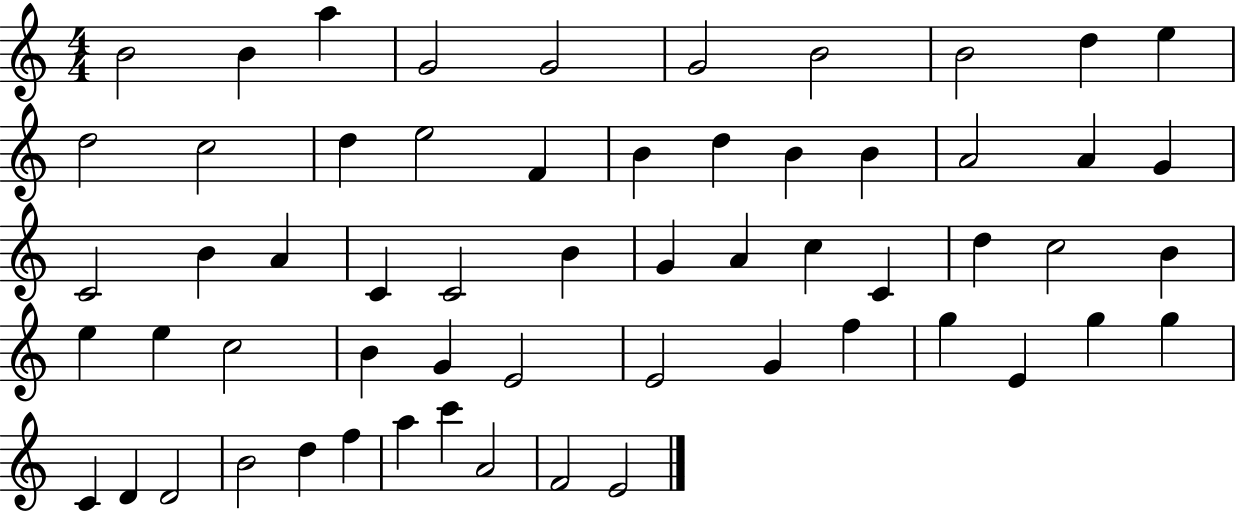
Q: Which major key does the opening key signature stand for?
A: C major